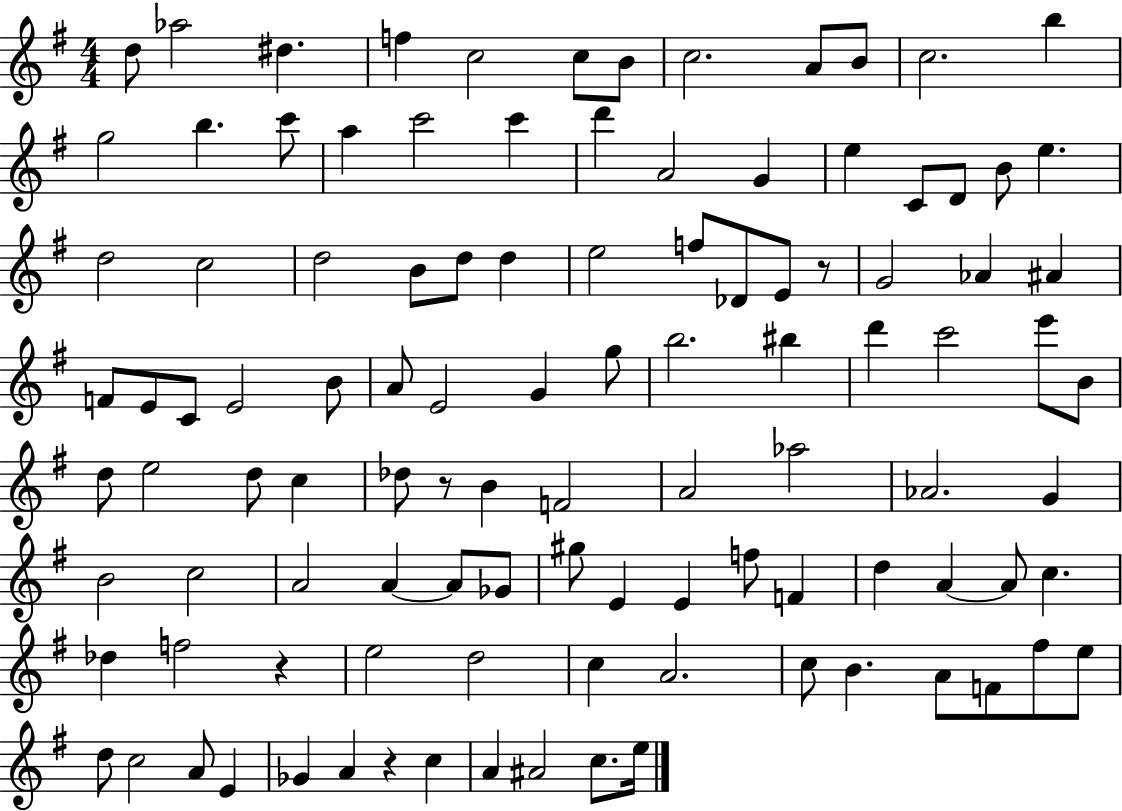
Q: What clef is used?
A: treble